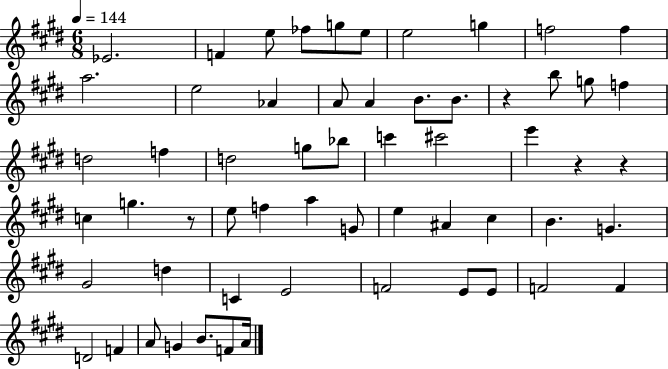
X:1
T:
M:6/8
L:1/8
Q:1/4=144
K:E
_E6 | =F2 e _f =g e | e4 =g2 | =f4 =f2 |
a6 | e4 _A2 | A A2 B3/2 B3/2 | z2 b =g =f2 |
=d4 =f2 | =d4 =g _b | =c'2 ^c'4 | e'2 z2 z2 |
=c2 =g3 z | e =f2 a2 =G | e2 ^A2 c2 | B3 =G3 |
G4 =d2 | =C2 E4 | =F4 E E | =F4 =F2 |
=D4 =F2 | A =G2 B3/2 =F A/2 |]